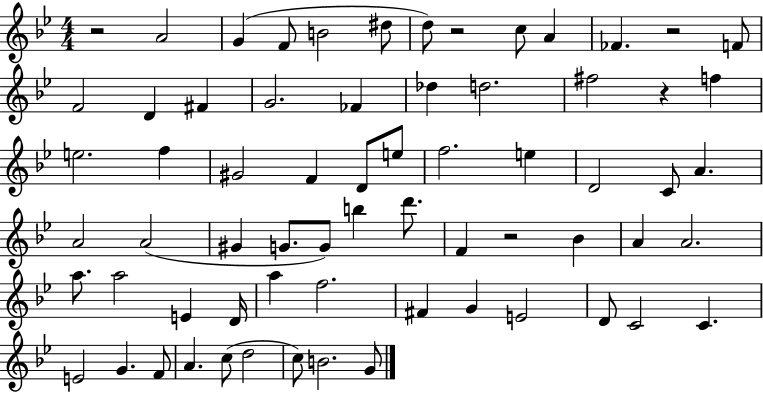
X:1
T:
M:4/4
L:1/8
K:Bb
z4 A4 | (G2 F =B4 ^d | d) z4 c A2 | _F3 z4 =F |
F4 D2 ^F2 | G6 _F2 | _d2 =d6 | ^f4 z2 =f2 |
=e6 f2 | ^G4 F2 D =e | f6 =e2 | D4 C A3 |
A4 (A4 | ^G2 =G3/2 =G) =b2 d'3/2 | F2 z4 B2 | A2 A6 |
a3/2 a4 =E2 D/2 | a2 f6 | ^F2 G2 =E4 | D C4 C3 |
=E4 G3 F | A3 (c d4 | c) =B6 G |]